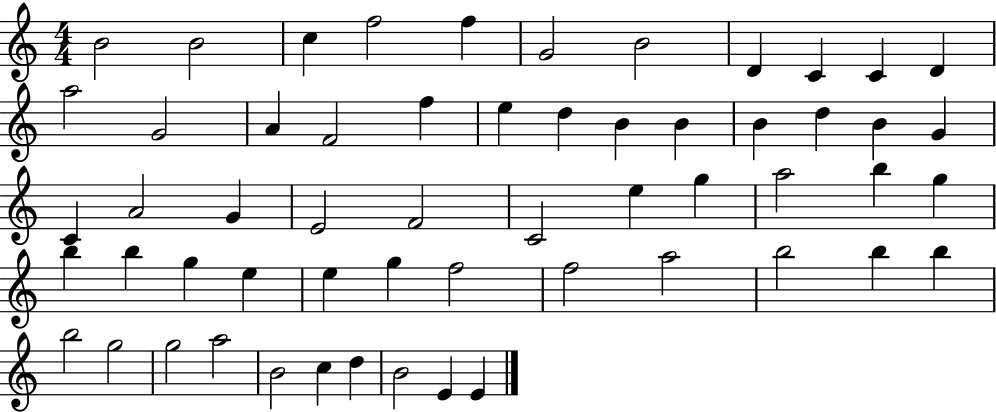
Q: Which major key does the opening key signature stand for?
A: C major